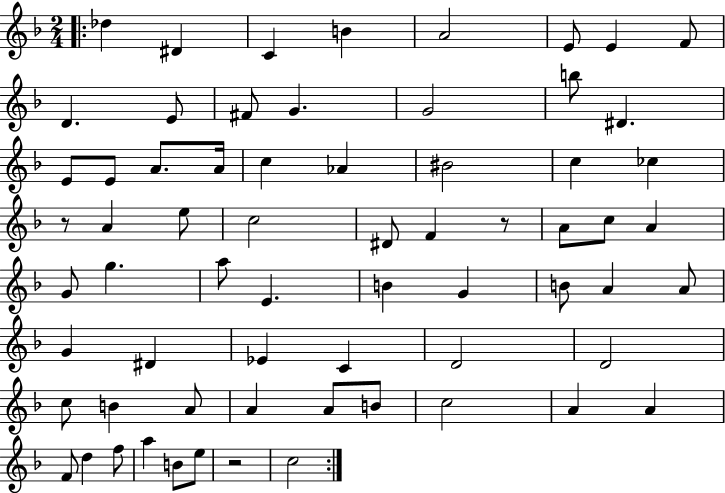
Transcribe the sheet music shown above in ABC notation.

X:1
T:
M:2/4
L:1/8
K:F
|: _d2 ^D2 | C2 =B2 | A4 | E E2 F |
D3 E | ^F G3 | G4 | =b ^D3 |
E E A3/2 A/2 | c2 _A2 | ^B4 | c2 _c2 |
z A2 e | c4 | ^D F2 z | A c A2 |
G g3 | a E3 | =B2 G2 | =B A2 A |
G2 ^D2 | _E2 C2 | D4 | D4 |
c =B2 A | A2 A =B | c4 | A2 A2 |
F d2 f | a2 =B e | z4 | c4 :|